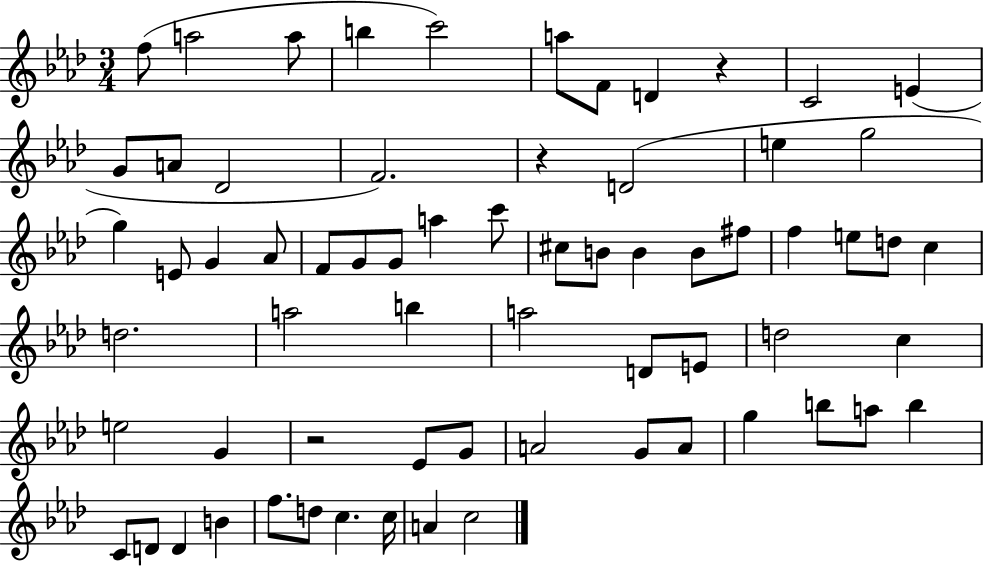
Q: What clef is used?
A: treble